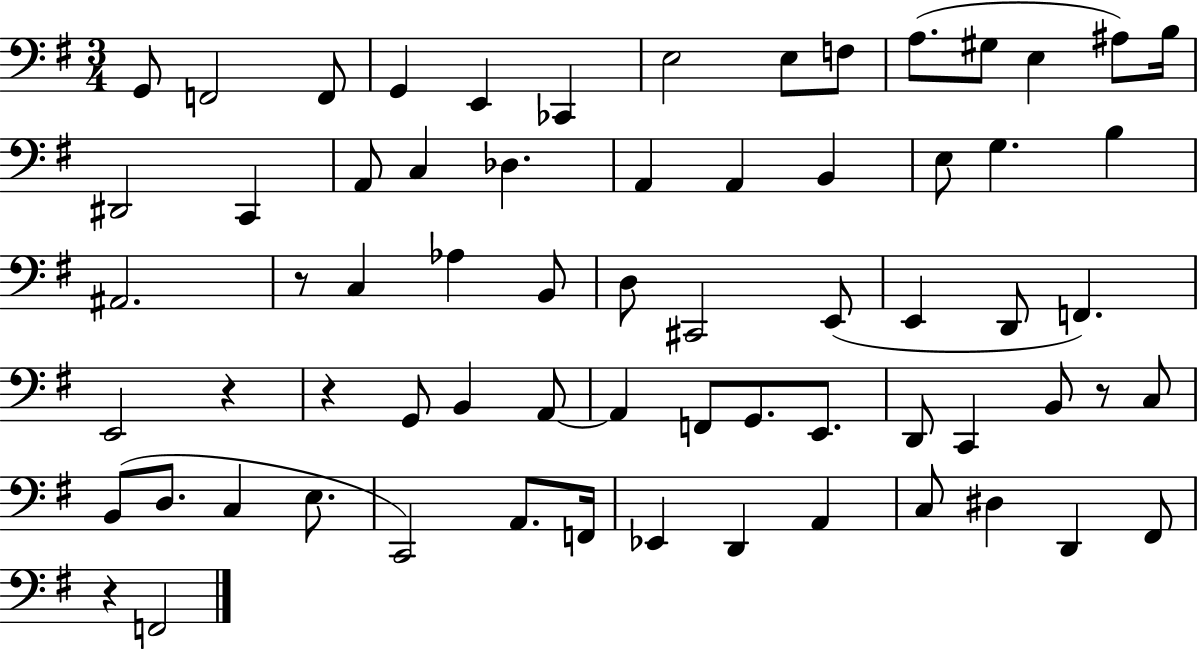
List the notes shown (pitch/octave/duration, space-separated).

G2/e F2/h F2/e G2/q E2/q Cb2/q E3/h E3/e F3/e A3/e. G#3/e E3/q A#3/e B3/s D#2/h C2/q A2/e C3/q Db3/q. A2/q A2/q B2/q E3/e G3/q. B3/q A#2/h. R/e C3/q Ab3/q B2/e D3/e C#2/h E2/e E2/q D2/e F2/q. E2/h R/q R/q G2/e B2/q A2/e A2/q F2/e G2/e. E2/e. D2/e C2/q B2/e R/e C3/e B2/e D3/e. C3/q E3/e. C2/h A2/e. F2/s Eb2/q D2/q A2/q C3/e D#3/q D2/q F#2/e R/q F2/h